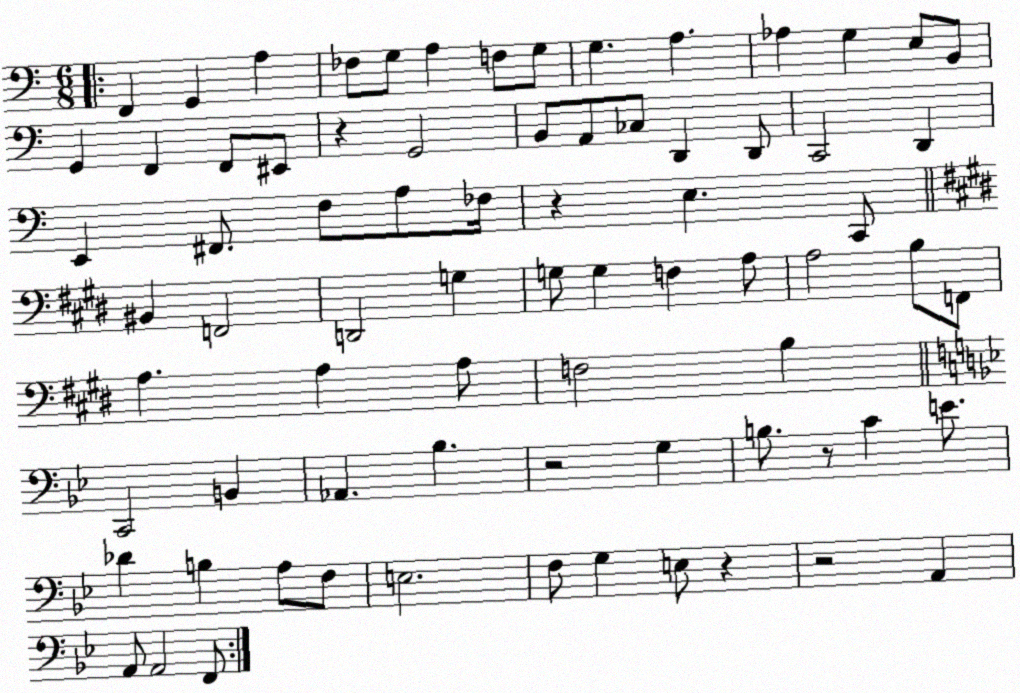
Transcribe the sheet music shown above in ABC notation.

X:1
T:
M:6/8
L:1/8
K:C clef=bass
|: F,,2 G,,2 A,2 | _F, G, A,2 =F, G, | G,3 A,3 | _A,2 G,2 E, B,, |
G,,2 F,,2 F,, ^E,, | z2 G,,4 | B,, A,, _C, D,,2 D,, | C,,4 D,,2 |
E,,2 ^F,,3/2 =F, A, _F,/2 | z2 E,3 C,, ||
K:E clef=bass
^B,,2 =F,,4 | =D,,4 =G,2 | =G, =G,2 =F,2 A, | A,4 B, =F,, |
A,3 A,2 A, | =F,4 B,2 ||
K:Bb clef=bass
C,,4 =B,,2 | _A,,3 B,3 | z4 G,2 | =B,3/2 z C2 =E3/2 |
_D2 =B,2 A, F, | =E,6 | F, G,2 =E, z2 | z4 A,,2 |
A,, A,,4 F,, :|